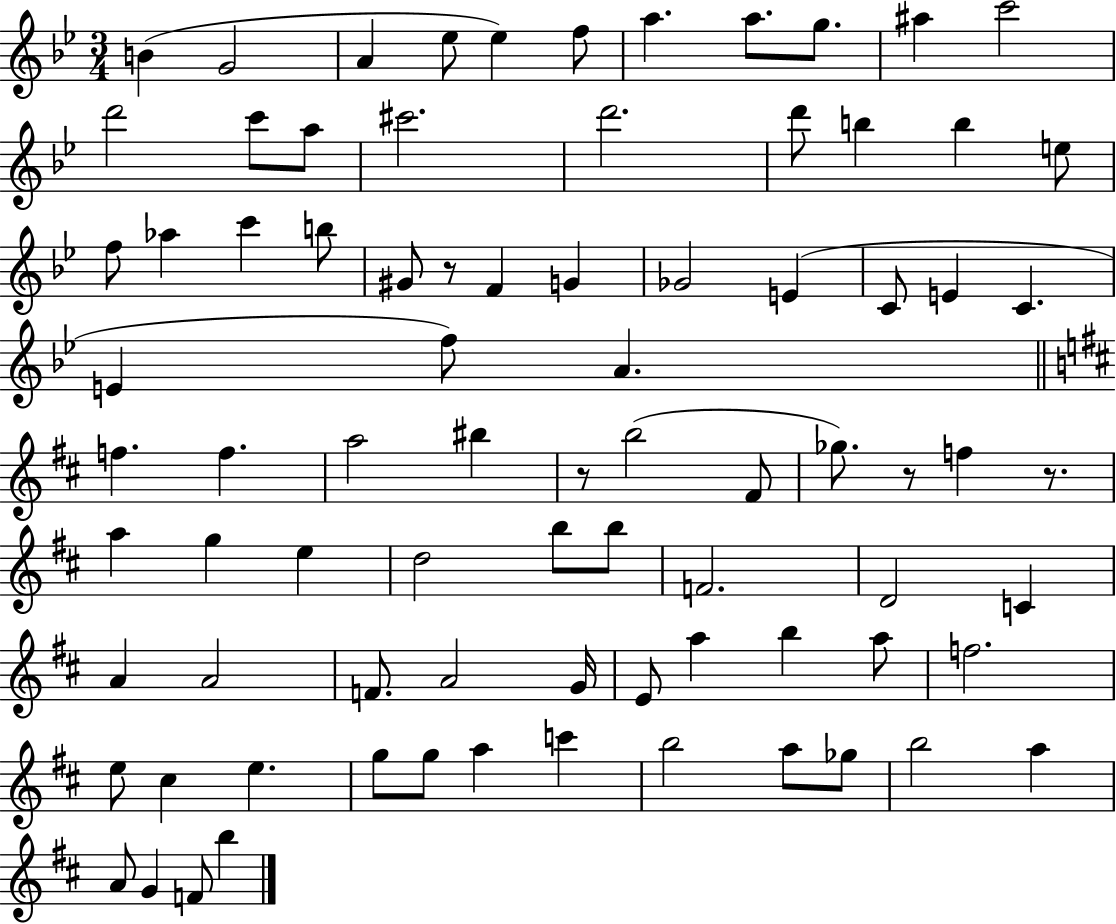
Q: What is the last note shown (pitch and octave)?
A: B5